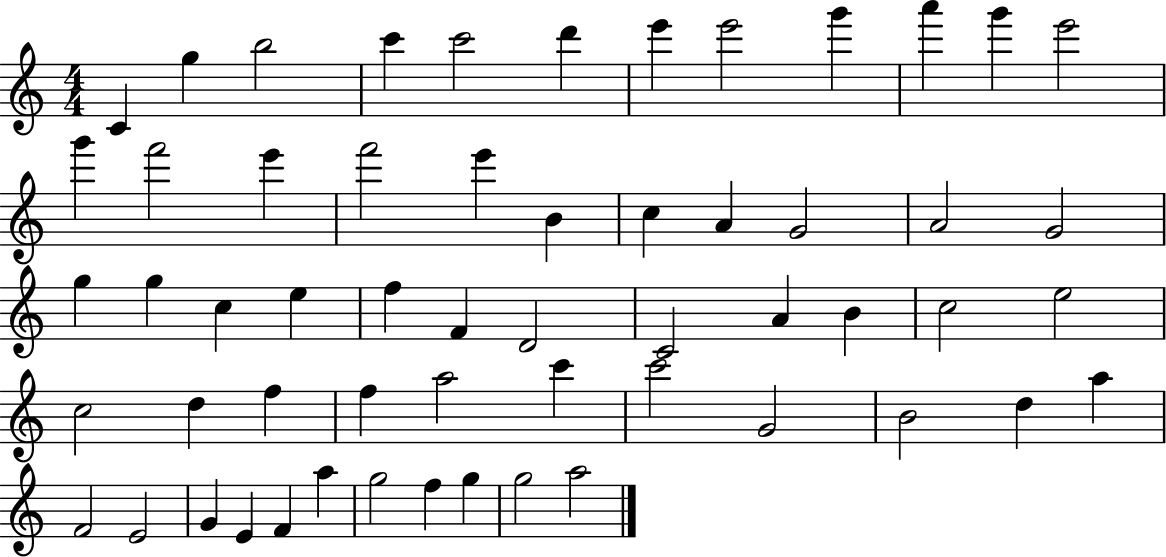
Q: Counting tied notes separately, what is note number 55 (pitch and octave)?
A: G5